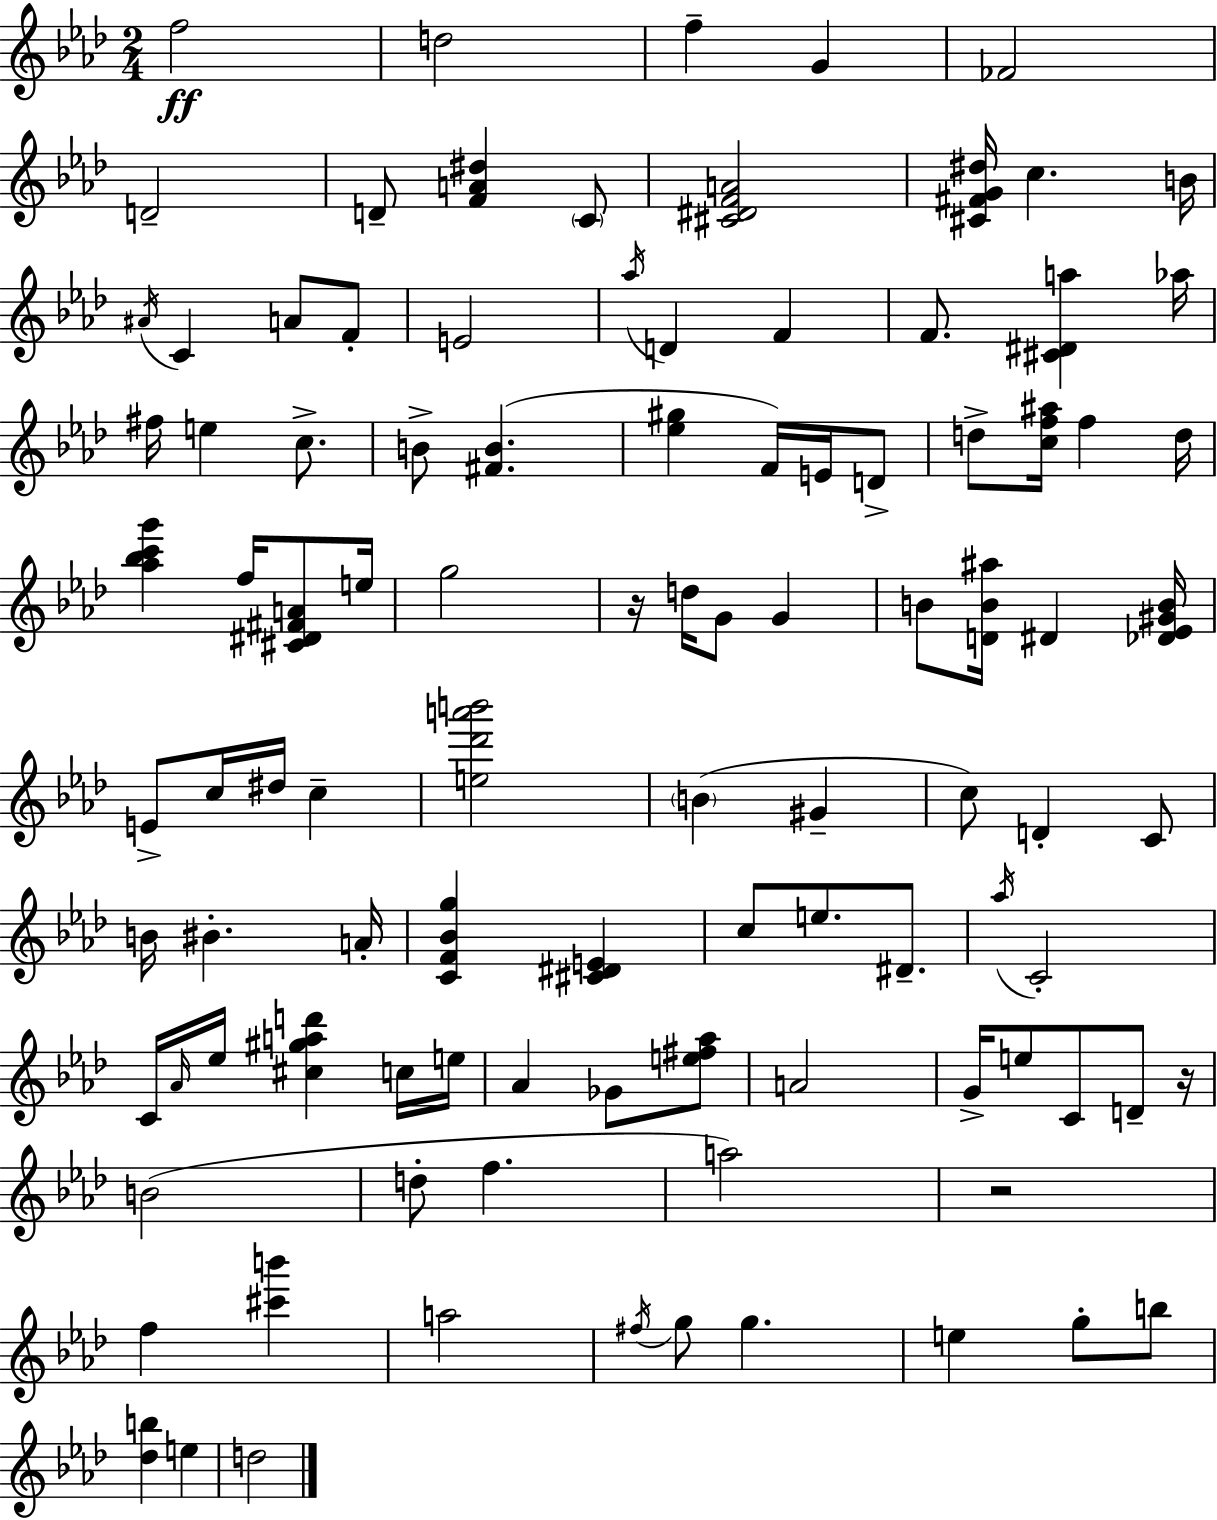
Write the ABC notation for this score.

X:1
T:
M:2/4
L:1/8
K:Ab
!ff!f4 | =d4 | !tenuto!f2 G2 | _F4 |
!tenuto!=D4 | !tenuto!=D [F=A^d]2 C | [^C^DF=A]4 | [^C^FG^d]/2 =c3 =B/2 |
{/^A/2} C2 =A .F | =E4 | {/a/2} =D2 F2 | F3/2 [^C^D=a]2 _a/2 |
^f/2 =e2 !accent!c3/2 | !accent!=B ([^F=B]3 | [e^g]2 F/2) =E/2 !accent!=D | !accent!=d [cf^a]/2 f2 =d/2 |
[abc'g']2 f/2 [^C^D^F=A] =e/2 | g4 | z/2 =d/2 G G2 | =B [=D=B^a]/2 ^D2 [_DE^G=B]/2 |
!accent!=E c/2 ^d/2 !tenuto!c2 | [=ed'=a'=b']4 | (=B2 !tenuto!^G2 | c) .=D2 C |
=B/2 .^B3 .=A/2 | [CFBg]2 [^C^D=E]2 | c =e3/2 !tenuto!^D3/2 | {/a/2} .C4 |
C/2 {A/2} e/2 [^c^g=a=d']2 =c/2 =e/2 | A2 _G [=e^fa] | =A4 | !accent!G/2 =e C !tenuto!=D z/2 |
(=B4 | .=d f3 | =a4) | z4 |
f2 [^c'=b']2 | =a4 | {/^f/2} g g3 | =e2 .g =b |
[d=b]2 =e2 | =d4 |]